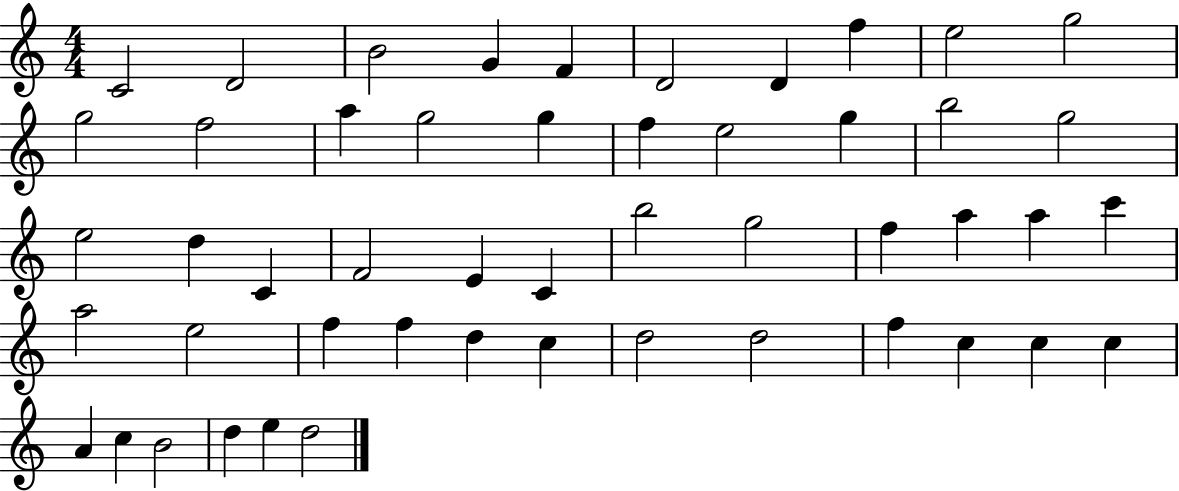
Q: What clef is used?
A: treble